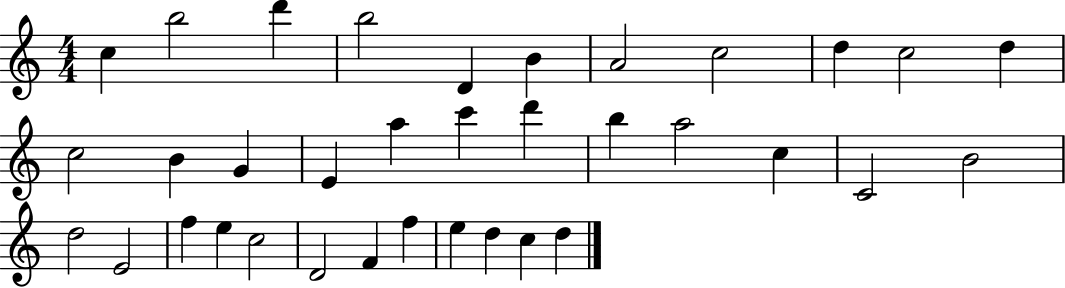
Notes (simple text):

C5/q B5/h D6/q B5/h D4/q B4/q A4/h C5/h D5/q C5/h D5/q C5/h B4/q G4/q E4/q A5/q C6/q D6/q B5/q A5/h C5/q C4/h B4/h D5/h E4/h F5/q E5/q C5/h D4/h F4/q F5/q E5/q D5/q C5/q D5/q